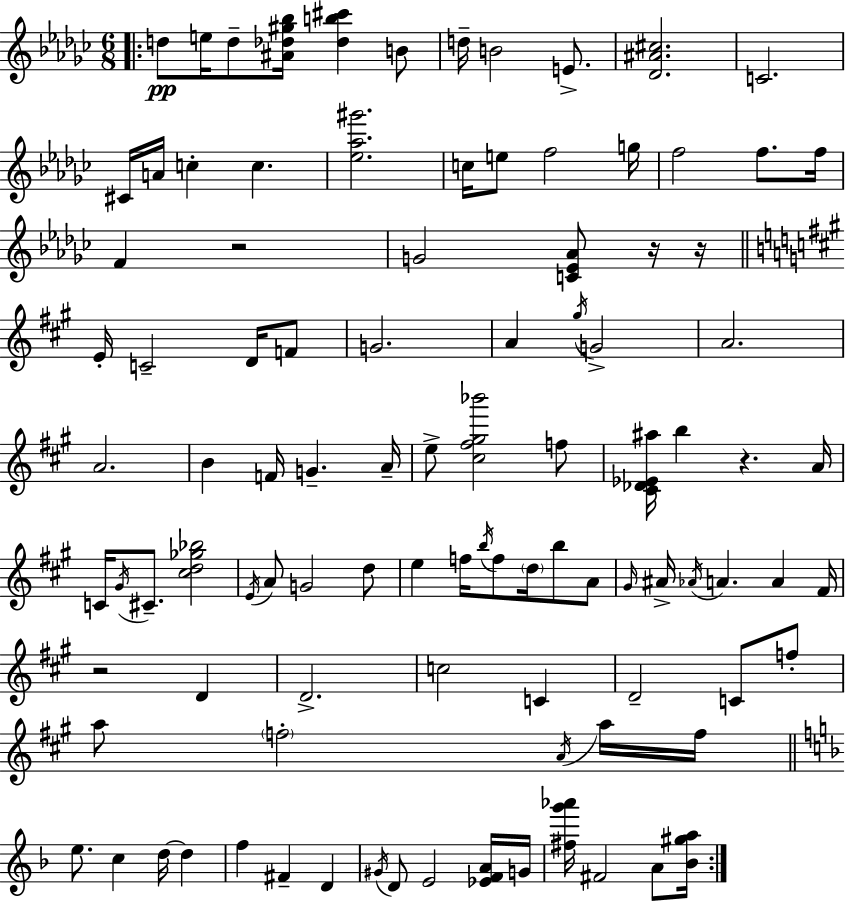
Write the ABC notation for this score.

X:1
T:
M:6/8
L:1/8
K:Ebm
|: !pp!=d =e/2 !tenuto!=d [^A_d^gb]/2 [_d=b^c']2 =B | !tenuto!=d/2 =B4 !accent!=E3/2 | [D^A^c]6 | =C6 |
^C/2 =A/2 .=c2 =c3 | [ea^g']6 | =c/2 =e f4 =g/2 | f4 f3/2 f/2 |
F2 z4 | =G4 [=CEA] z/2 z/2 ||
K:A
.E/2 !tenuto!=C4 D/2 =F | =G6 | A2 {/g/2} !accent!=G4 | A6 |
A6 | B2 =F/2 !tenuto!=G3 !tenuto!A/2 | !accent!e [cfg_b']4 =f | [C_D_E^a]/2 b2 z3 =A/2 |
=C/2 {/G/2} !tenuto!^C3/2 [^cd_g_b]4 | {/E/2} A =G4 d | e2 =f/2 {/b/2} =f d/2 b A | {G/2} !accent!^A/2 {/_A/2} =A3 =A2 F/2 |
z4 D2 | !accent!D6 | =c4 =C2 | !tenuto!D4 =C .=f |
a .=f4 {/A/2} a/2 =f/2 ||
K:F
e3/2 c2 d/2- d2 | f2 !tenuto!^F2 D2 | {/^G/2} D E4 [_EFA]/2 =G/2 | [^fg'_a']/2 ^F4 =A [B^g=a]/2 :|